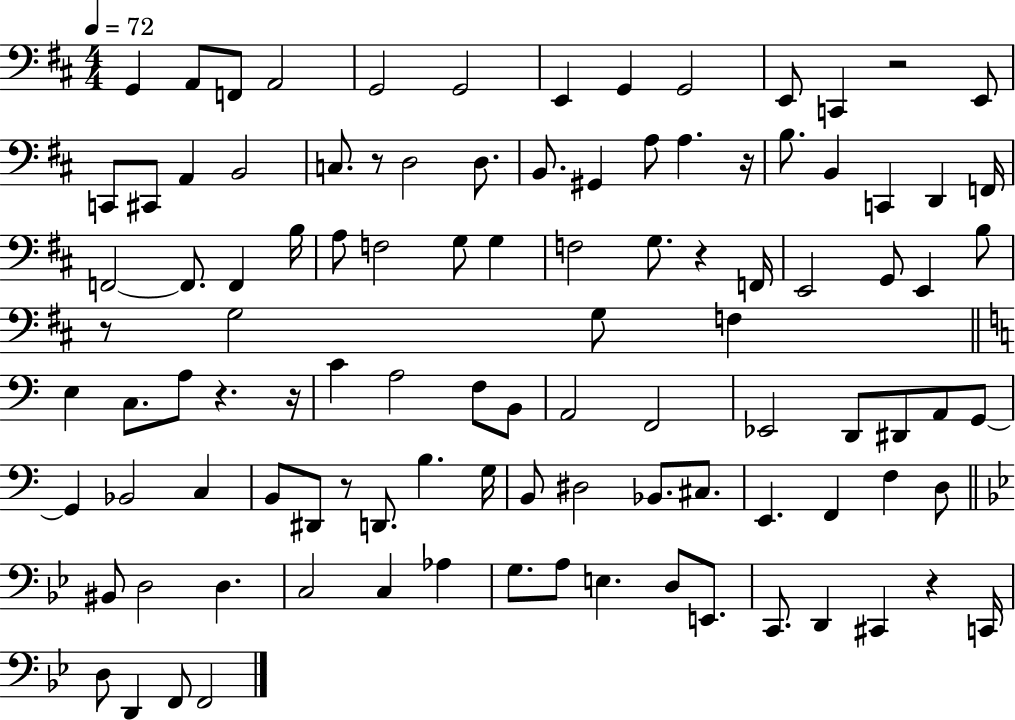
{
  \clef bass
  \numericTimeSignature
  \time 4/4
  \key d \major
  \tempo 4 = 72
  g,4 a,8 f,8 a,2 | g,2 g,2 | e,4 g,4 g,2 | e,8 c,4 r2 e,8 | \break c,8 cis,8 a,4 b,2 | c8. r8 d2 d8. | b,8. gis,4 a8 a4. r16 | b8. b,4 c,4 d,4 f,16 | \break f,2~ f,8. f,4 b16 | a8 f2 g8 g4 | f2 g8. r4 f,16 | e,2 g,8 e,4 b8 | \break r8 g2 g8 f4 | \bar "||" \break \key c \major e4 c8. a8 r4. r16 | c'4 a2 f8 b,8 | a,2 f,2 | ees,2 d,8 dis,8 a,8 g,8~ | \break g,4 bes,2 c4 | b,8 dis,8 r8 d,8. b4. g16 | b,8 dis2 bes,8. cis8. | e,4. f,4 f4 d8 | \break \bar "||" \break \key g \minor bis,8 d2 d4. | c2 c4 aes4 | g8. a8 e4. d8 e,8. | c,8. d,4 cis,4 r4 c,16 | \break d8 d,4 f,8 f,2 | \bar "|."
}